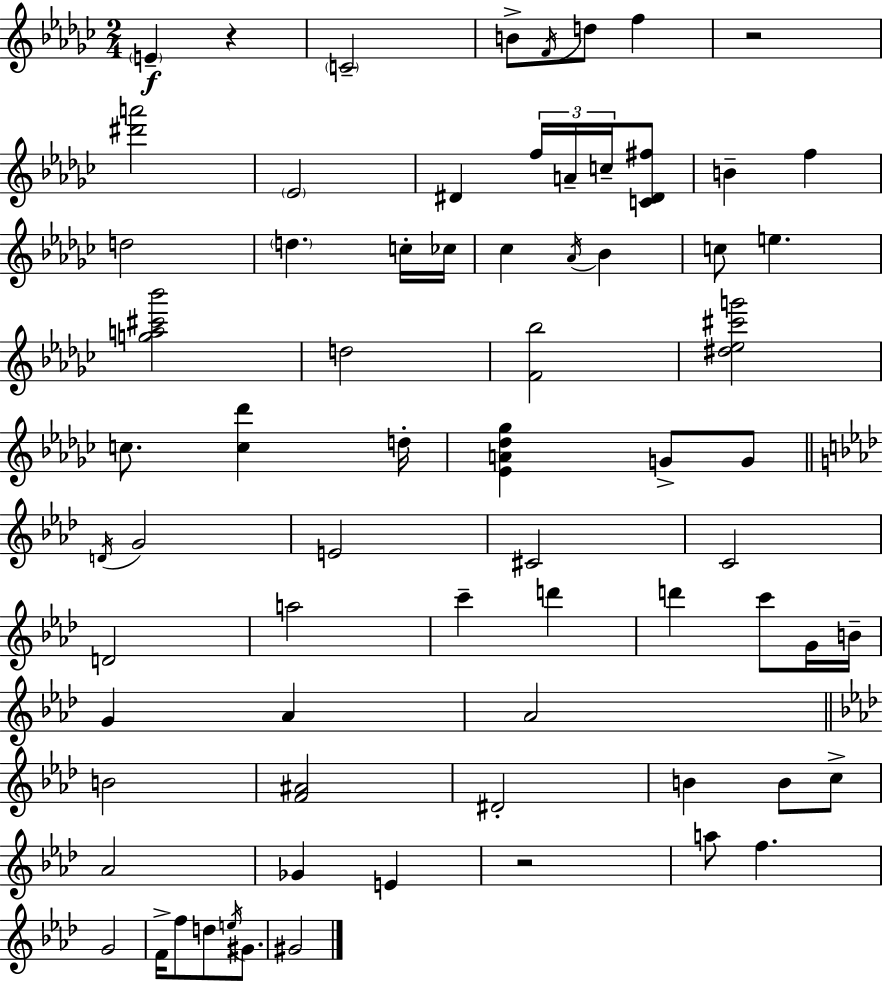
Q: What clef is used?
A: treble